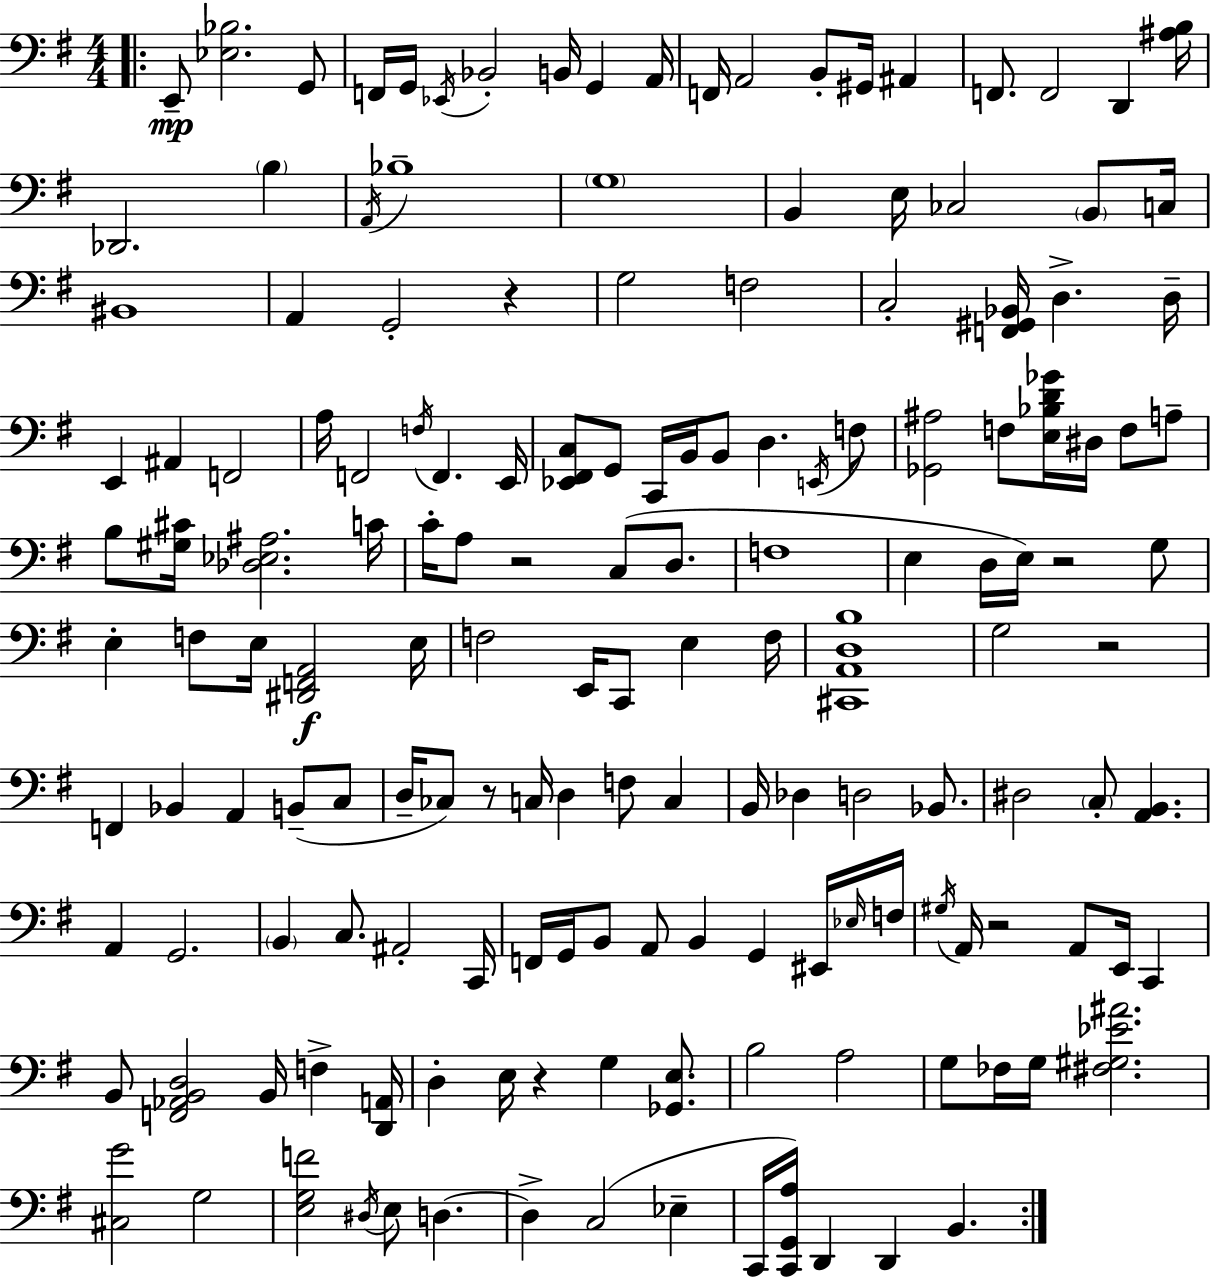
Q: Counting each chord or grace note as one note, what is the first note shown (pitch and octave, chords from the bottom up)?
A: E2